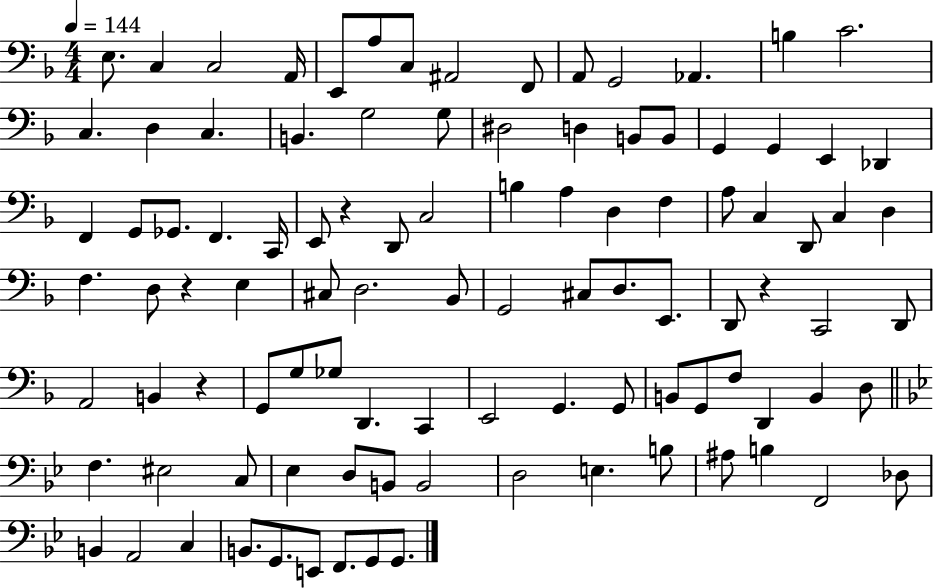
{
  \clef bass
  \numericTimeSignature
  \time 4/4
  \key f \major
  \tempo 4 = 144
  e8. c4 c2 a,16 | e,8 a8 c8 ais,2 f,8 | a,8 g,2 aes,4. | b4 c'2. | \break c4. d4 c4. | b,4. g2 g8 | dis2 d4 b,8 b,8 | g,4 g,4 e,4 des,4 | \break f,4 g,8 ges,8. f,4. c,16 | e,8 r4 d,8 c2 | b4 a4 d4 f4 | a8 c4 d,8 c4 d4 | \break f4. d8 r4 e4 | cis8 d2. bes,8 | g,2 cis8 d8. e,8. | d,8 r4 c,2 d,8 | \break a,2 b,4 r4 | g,8 g8 ges8 d,4. c,4 | e,2 g,4. g,8 | b,8 g,8 f8 d,4 b,4 d8 | \break \bar "||" \break \key g \minor f4. eis2 c8 | ees4 d8 b,8 b,2 | d2 e4. b8 | ais8 b4 f,2 des8 | \break b,4 a,2 c4 | b,8. g,8. e,8 f,8. g,8 g,8. | \bar "|."
}